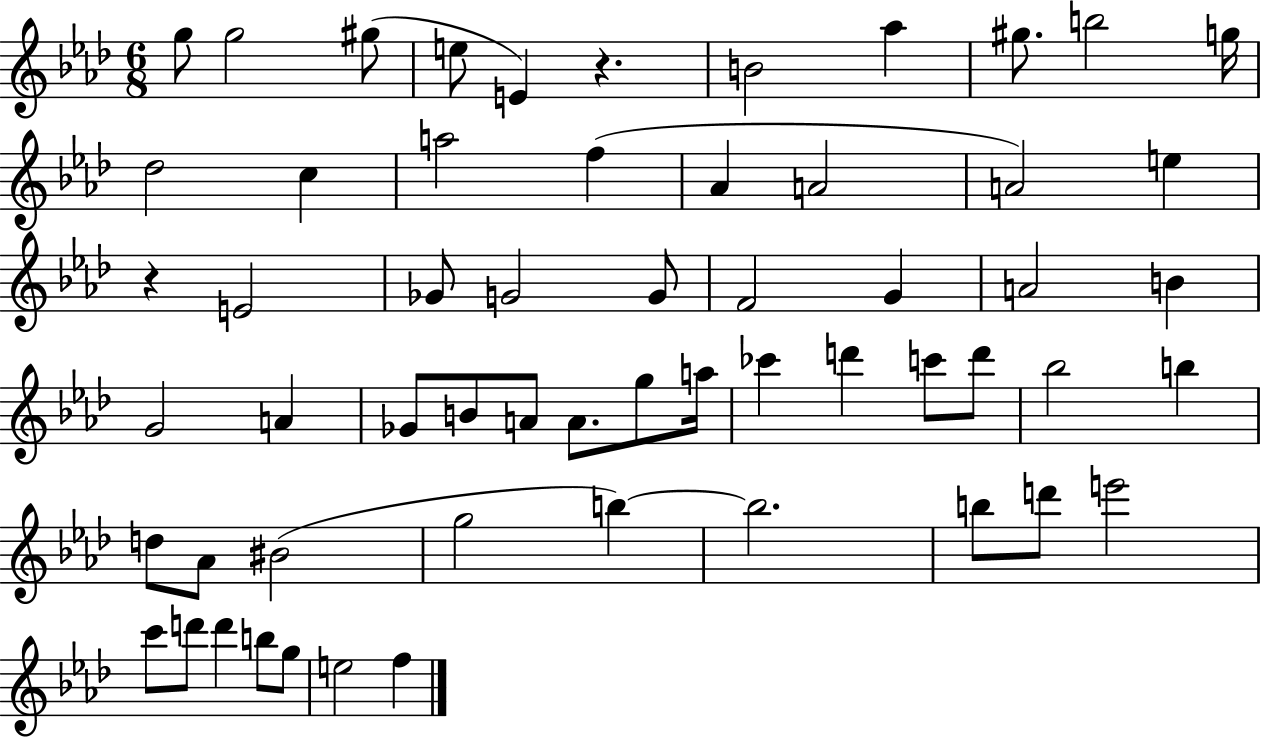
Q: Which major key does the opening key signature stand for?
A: Ab major